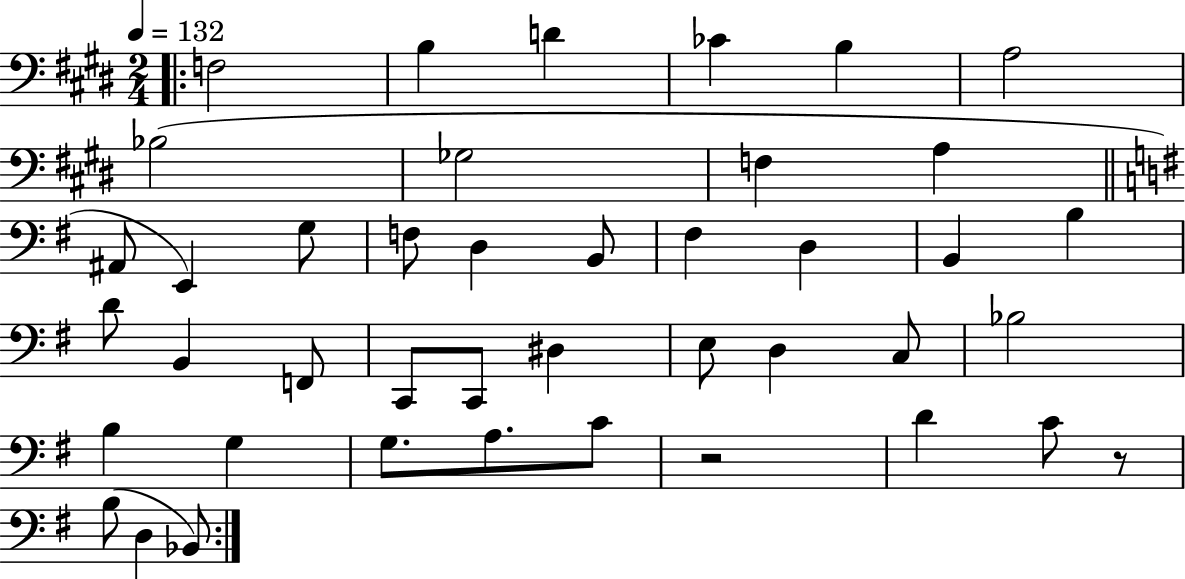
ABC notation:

X:1
T:
M:2/4
L:1/8
Q:1/4=132
K:E clef=bass
|: =F,4 | B,2 =D2 | _C2 B,2 | A,4 |
(_B,4 | _G,4 | =F,2 A,2 ||
K:Em clef=bass
^A,, E,,2) G, | =F, D,2 B,, | F,2 D,2 | B,,2 B,2 |
D B,,2 =F,, | C,, C,, ^D,2 | E, D,2 C, | _B,4 |
B,2 G,2 | G,3/2 A,3/2 C | z4 | D2 C z |
(B, D,2 _B,,) :|